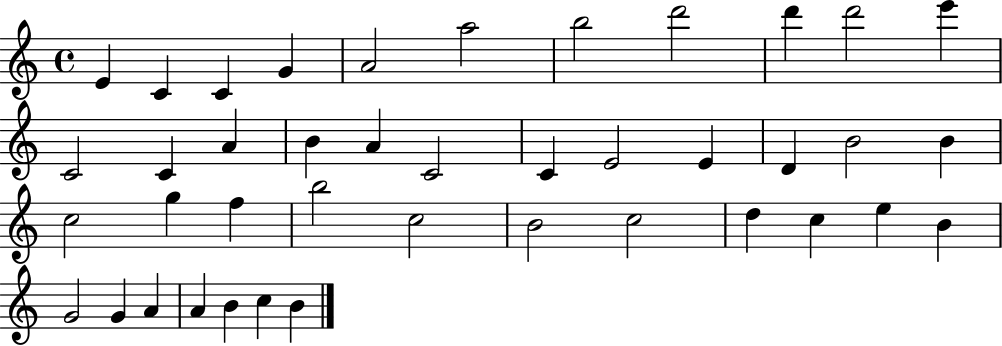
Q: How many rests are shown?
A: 0